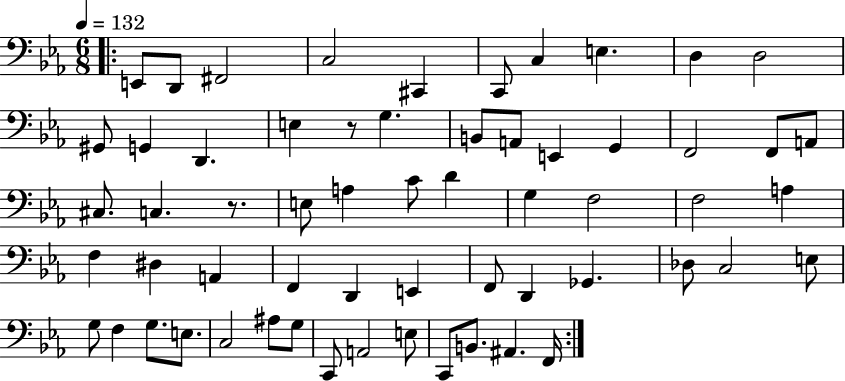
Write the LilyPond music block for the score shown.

{
  \clef bass
  \numericTimeSignature
  \time 6/8
  \key ees \major
  \tempo 4 = 132
  \repeat volta 2 { \bar ".|:" e,8 d,8 fis,2 | c2 cis,4 | c,8 c4 e4. | d4 d2 | \break gis,8 g,4 d,4. | e4 r8 g4. | b,8 a,8 e,4 g,4 | f,2 f,8 a,8 | \break cis8. c4. r8. | e8 a4 c'8 d'4 | g4 f2 | f2 a4 | \break f4 dis4 a,4 | f,4 d,4 e,4 | f,8 d,4 ges,4. | des8 c2 e8 | \break g8 f4 g8. e8. | c2 ais8 g8 | c,8 a,2 e8 | c,8 b,8. ais,4. f,16 | \break }
}